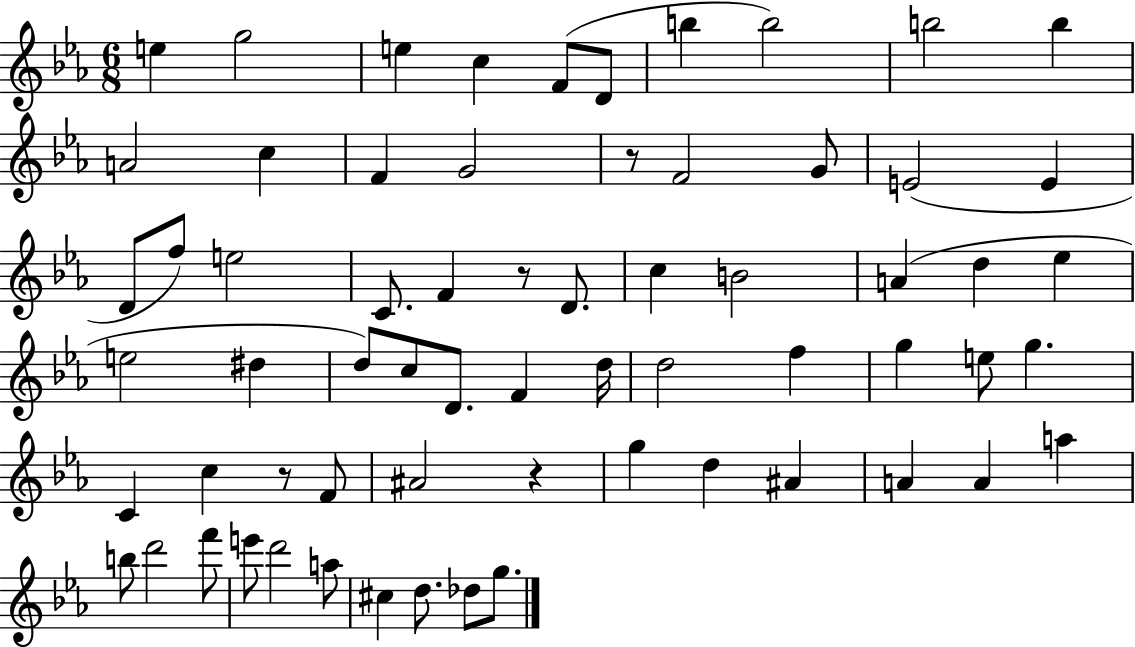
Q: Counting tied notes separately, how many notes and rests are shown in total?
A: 65